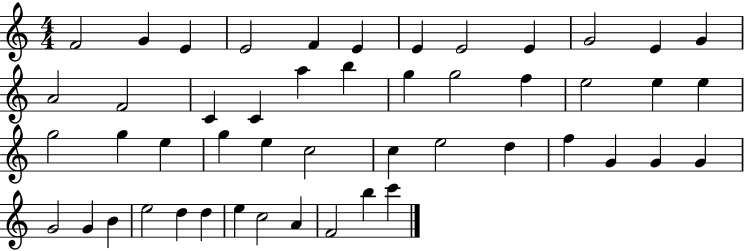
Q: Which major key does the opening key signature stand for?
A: C major